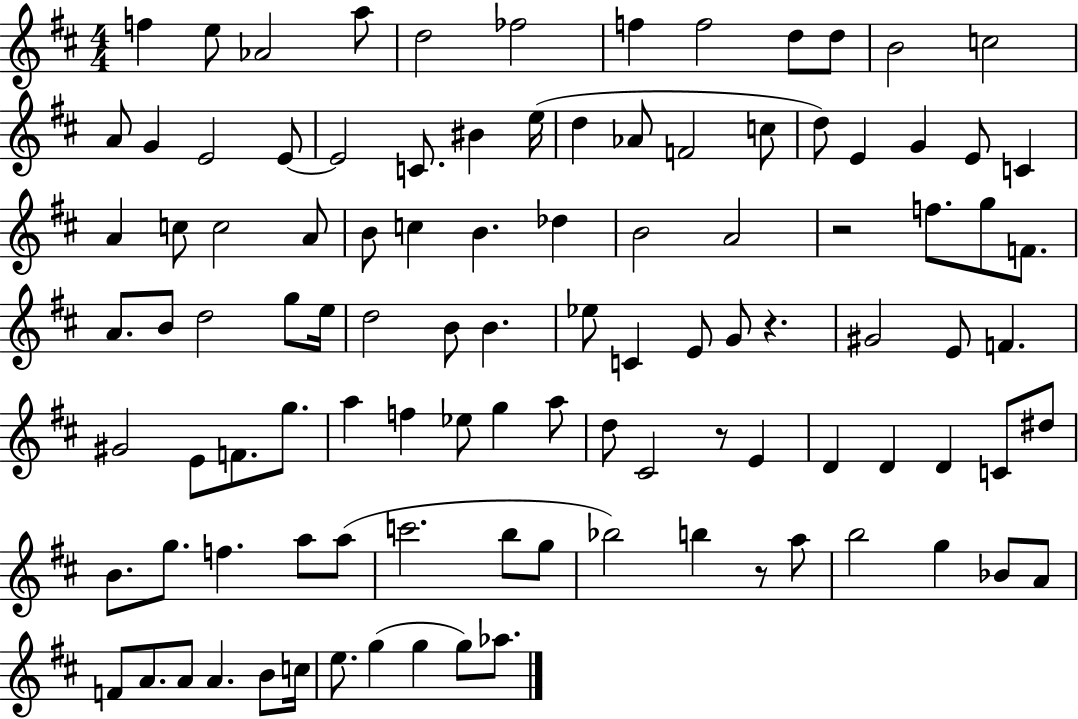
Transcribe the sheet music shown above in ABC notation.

X:1
T:
M:4/4
L:1/8
K:D
=f2 e _A4 =a | d4 _f4 | =f2 =f4 d d | B4 =c4 |
A G2 E4 E- | E4 =C3/2 ^B2 (e/2 | d2 _A =F4 =c | d) E2 G2 E =C2 |
A2 =c =c4 A | B =c2 B3 _d2 | B4 A4 | z4 =f3/2 g =F3/2 |
A3/2 B d4 g e/2 | d4 B B3 | _e =C2 =E G z3 | ^G4 E =F3 |
^G4 E =F3/2 =g3/2 | a2 =f2 _e g2 a | d C4 z E2 | D2 D2 D2 =C ^d |
B3/2 g3/2 =f3 a (a | =c'6 b g | _b4) =b2 z a | b4 g2 _B A |
=F A3/2 A A3 B =c/2 | e3/2 (g2 g2 g) _a3/2 |]